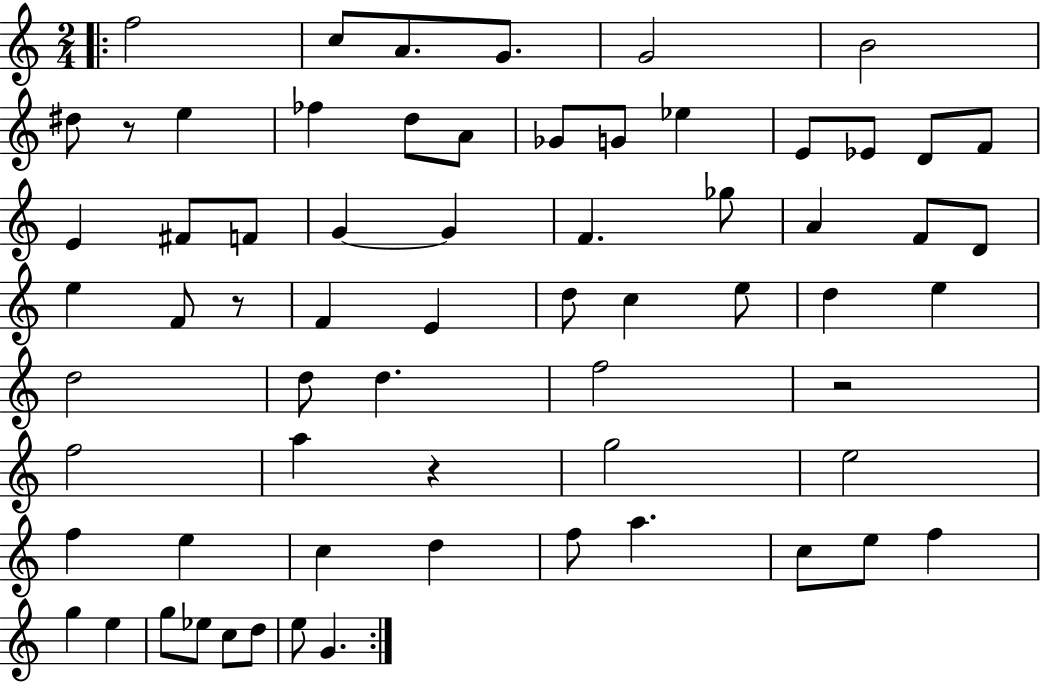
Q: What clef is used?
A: treble